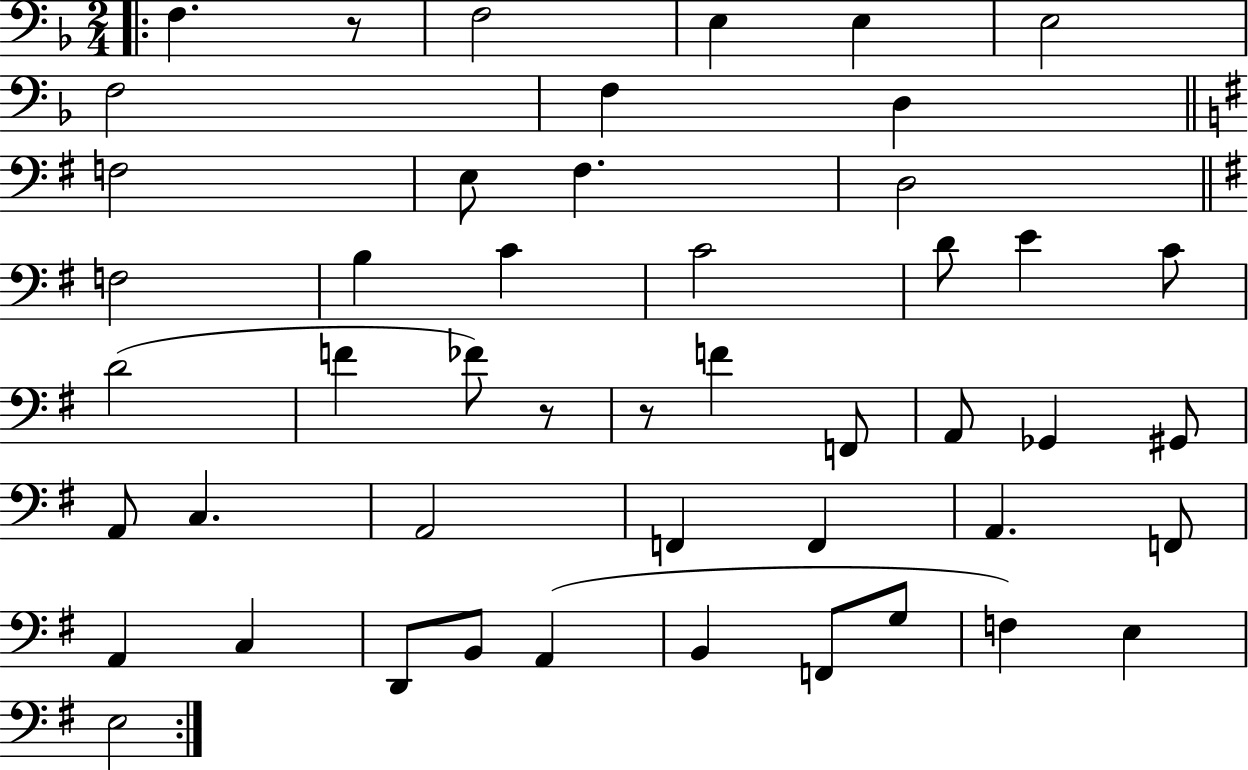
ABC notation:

X:1
T:
M:2/4
L:1/8
K:F clef=bass
|: F,3 z | F,4 | E,2 E,2 | E,4 |
F,4 | F,2 D,2 ||
K:Em clef=bass
=F,4 | E, F,3 | D,4 ||
K:Em clef=bass
=F,4 | B,2 C2 | C4 | D E2 C |
(D4 | =F2 _F) z | z =F2 =F,, | A,, _G,,2 ^G,, |
A,, C,3 | A,,4 | =F,,2 =F,,2 | A,,3 =F,, |
A,,2 C,2 | D,, B,, (A,,2 | B,,2 =F,, G, | =F,2) E,2 |
E,4 :|